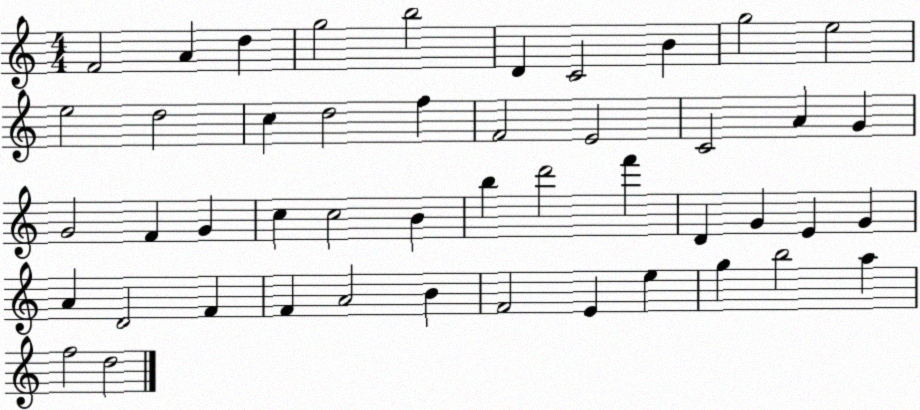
X:1
T:
M:4/4
L:1/8
K:C
F4 A2 d2 | g4 b4 | D2 C4 B2 | g4 e4 |
e4 d4 | c2 d4 f2 | F4 E4 | C4 A2 G2 |
G4 F2 G2 | c2 c4 B2 | b2 d'4 f'2 | D2 G2 E2 G2 |
A2 D4 F2 | F2 A4 B2 | F4 E2 e2 | g2 b4 a2 |
f4 d4 |]